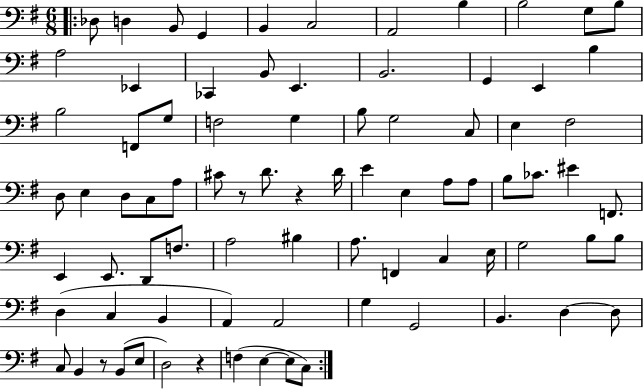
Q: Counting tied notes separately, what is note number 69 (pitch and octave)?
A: D3